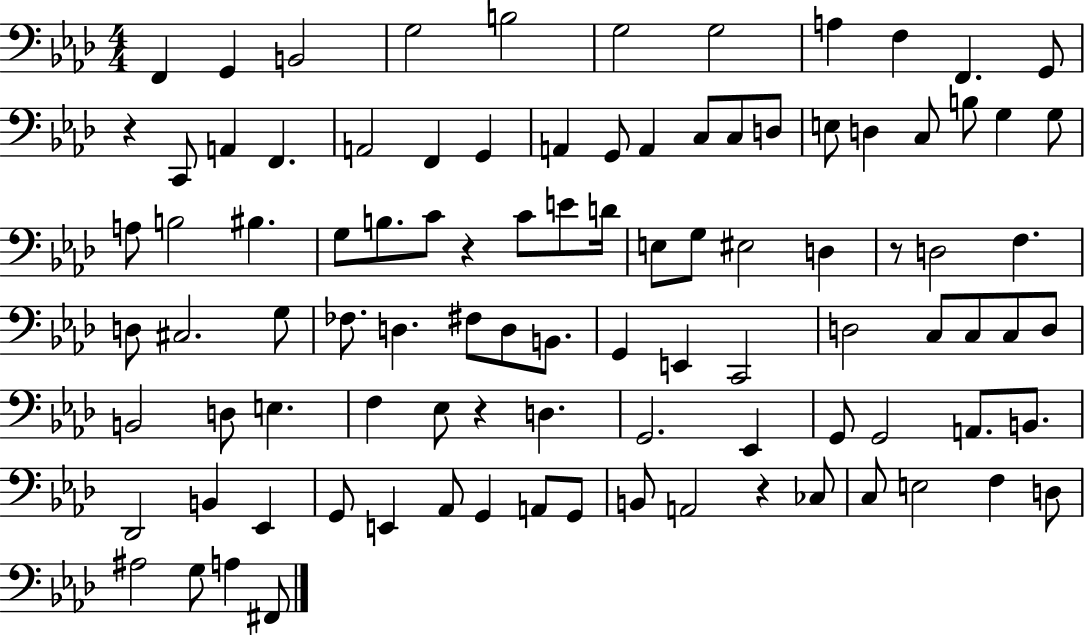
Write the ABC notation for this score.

X:1
T:
M:4/4
L:1/8
K:Ab clef=bass
F,,2 G,,2 =B,,4 | G,4 =B,4 | G,4 G,4 | =A,2 F,2 F,,3 G,, |
z2 C,, =A,,2 F,,3 | =A,,4 F,,2 G,,2 | =A,,2 G,, =A,,2 C, C, =D, | =E, =D,2 C, =B, G,2 G, |
=A, =B,4 ^B,3 | G, =B,3/2 C z2 C =E =D/2 | =E, G, ^E,4 =D,2 | z =D,4 F,3 |
=D, ^C,6 G, | _F,3/2 =D,3 ^F, =D, =B,,3/2 | G,,2 =E,,2 C,,4 | =D,4 C, C, C, =D, |
=B,,4 =D, =E,3 | F,2 E, z2 =D,3 | G,,6 E,,2 | G,, G,,4 =A,,3/2 =B,,3/2 |
D,,4 =B,,2 E,,2 | G,, =E,,2 A,, G,,2 =A,, G,, | =B,, =A,,4 z2 _C, | C, =E,4 F,2 =D, |
^A,4 G, =A,2 ^F,, |]